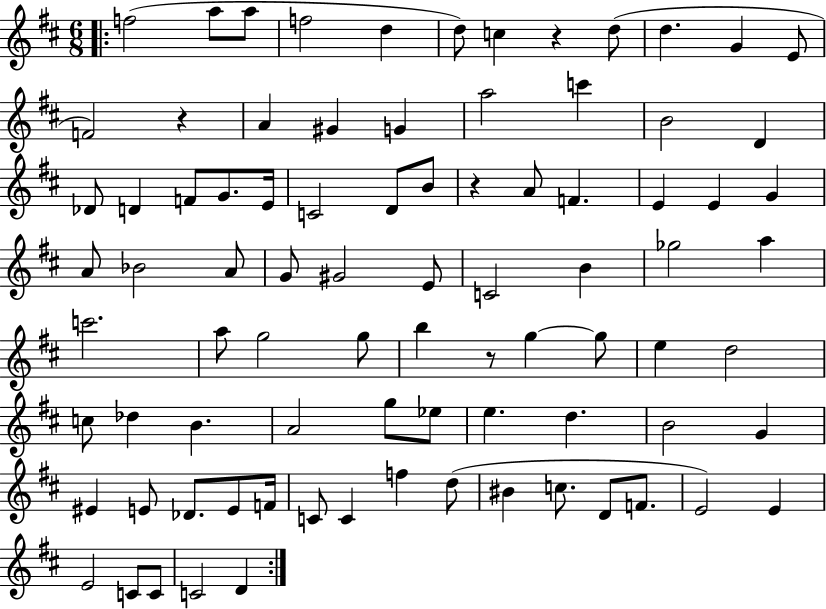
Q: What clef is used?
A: treble